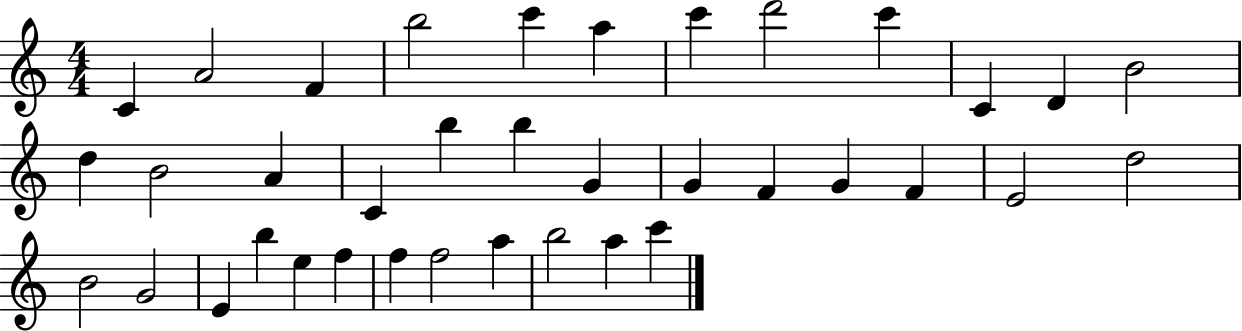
C4/q A4/h F4/q B5/h C6/q A5/q C6/q D6/h C6/q C4/q D4/q B4/h D5/q B4/h A4/q C4/q B5/q B5/q G4/q G4/q F4/q G4/q F4/q E4/h D5/h B4/h G4/h E4/q B5/q E5/q F5/q F5/q F5/h A5/q B5/h A5/q C6/q